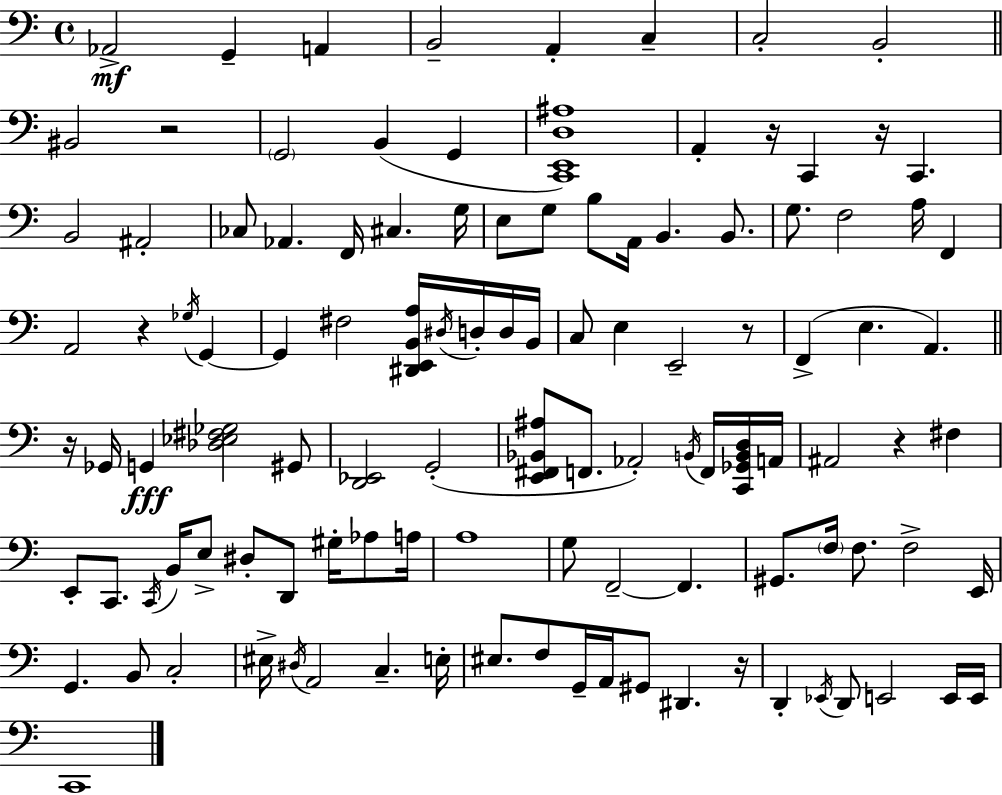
Ab2/h G2/q A2/q B2/h A2/q C3/q C3/h B2/h B#2/h R/h G2/h B2/q G2/q [C2,E2,D3,A#3]/w A2/q R/s C2/q R/s C2/q. B2/h A#2/h Cb3/e Ab2/q. F2/s C#3/q. G3/s E3/e G3/e B3/e A2/s B2/q. B2/e. G3/e. F3/h A3/s F2/q A2/h R/q {Gb3/s} G2/q G2/q F#3/h [D#2,E2,B2,A3]/s {D#3/s} D3/s D3/s B2/s C3/e E3/q E2/h R/e F2/q E3/q. A2/q. R/s Gb2/s G2/q [Db3,Eb3,F#3,Gb3]/h G#2/e [D2,Eb2]/h G2/h [E2,F#2,Bb2,A#3]/e F2/e. Ab2/h {B2/s} F2/s [C2,Gb2,B2,D3]/s A2/s A#2/h R/q F#3/q E2/e C2/e. {C2/s} B2/s E3/e D#3/e D2/e G#3/s Ab3/e A3/s A3/w G3/e F2/h F2/q. G#2/e. F3/s F3/e. F3/h E2/s G2/q. B2/e C3/h E#3/s {D#3/s} A2/h C3/q. E3/s E#3/e. F3/e G2/s A2/s G#2/e D#2/q. R/s D2/q {Eb2/s} D2/e E2/h E2/s E2/s C2/w